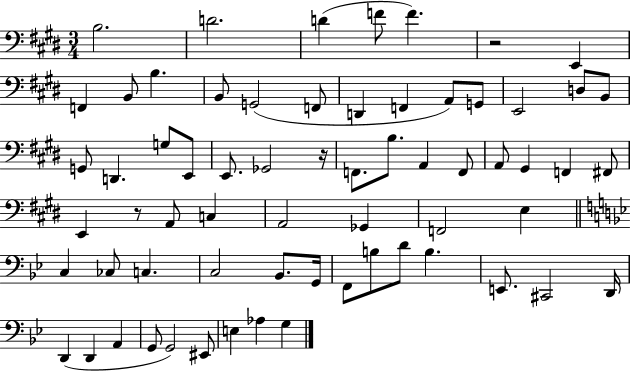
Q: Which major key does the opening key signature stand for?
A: E major